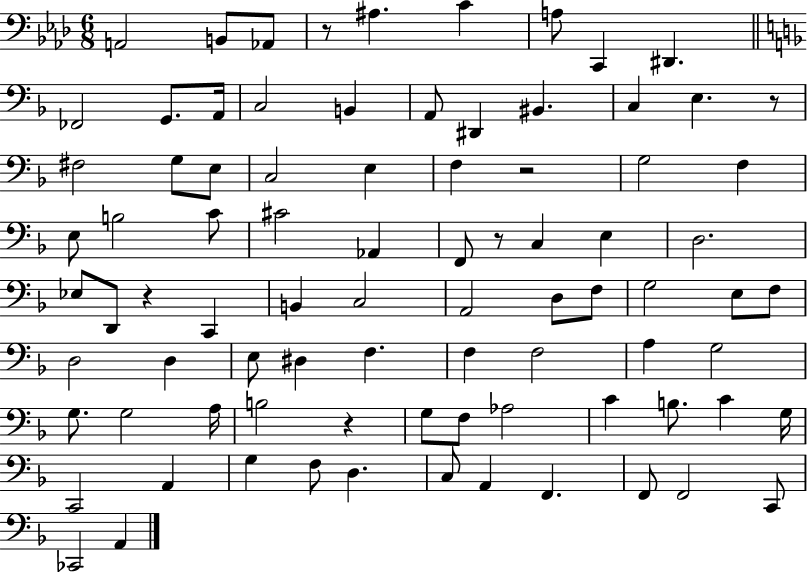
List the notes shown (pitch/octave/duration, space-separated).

A2/h B2/e Ab2/e R/e A#3/q. C4/q A3/e C2/q D#2/q. Fb2/h G2/e. A2/s C3/h B2/q A2/e D#2/q B#2/q. C3/q E3/q. R/e F#3/h G3/e E3/e C3/h E3/q F3/q R/h G3/h F3/q E3/e B3/h C4/e C#4/h Ab2/q F2/e R/e C3/q E3/q D3/h. Eb3/e D2/e R/q C2/q B2/q C3/h A2/h D3/e F3/e G3/h E3/e F3/e D3/h D3/q E3/e D#3/q F3/q. F3/q F3/h A3/q G3/h G3/e. G3/h A3/s B3/h R/q G3/e F3/e Ab3/h C4/q B3/e. C4/q G3/s C2/h A2/q G3/q F3/e D3/q. C3/e A2/q F2/q. F2/e F2/h C2/e Cb2/h A2/q